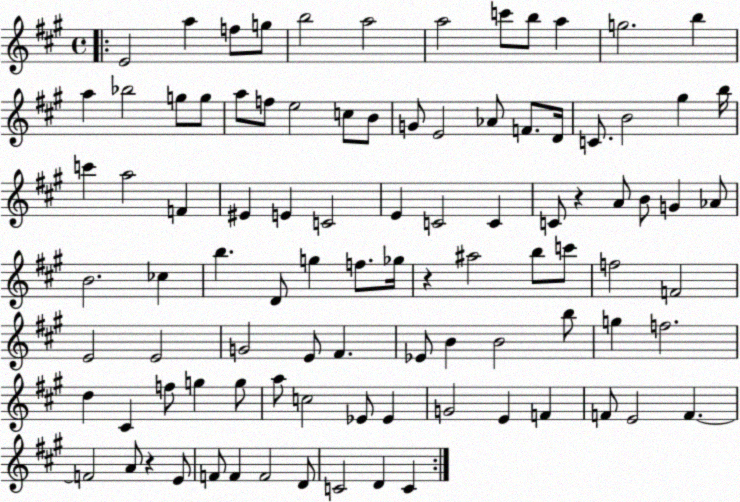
X:1
T:
M:C
L:1/8
K:A
|: E4 a2 =f =g | b4 a4 | a4 =c' b a2 | =g6 b2 |
a2 _b4 =g =g | a =f e4 =c B | =G E4 _A =F3/2 D/2 | =C3/2 B4 g2 b/2 |
=c'2 a4 =F2 | ^E2 =E2 =C4 | E2 =C4 =C2 | =C z2 A B =G2 _A |
B6 _c2 | b3 D =g2 =f3/2 _g/2 | z2 ^a4 b =c' | =f4 =F4 |
E4 E4 | =G4 E F3 | _E B2 B4 b | =g2 =f6 |
d2 C2 =f =g2 =g | a =c4 _E _E2 | =G4 E2 =F2 | =F E4 =F3- |
=F4 A z2 E | =F =F2 =F4 D | =C4 D2 =C2 :|